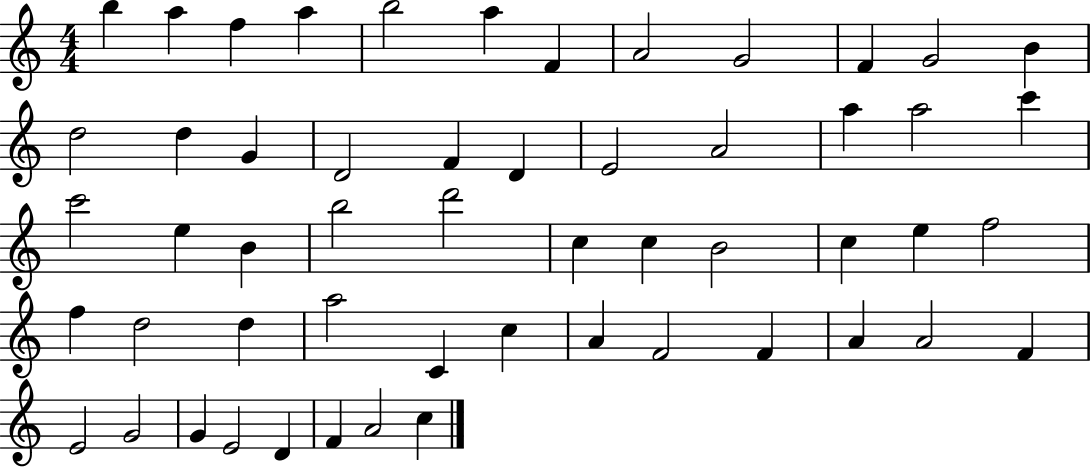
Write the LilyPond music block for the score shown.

{
  \clef treble
  \numericTimeSignature
  \time 4/4
  \key c \major
  b''4 a''4 f''4 a''4 | b''2 a''4 f'4 | a'2 g'2 | f'4 g'2 b'4 | \break d''2 d''4 g'4 | d'2 f'4 d'4 | e'2 a'2 | a''4 a''2 c'''4 | \break c'''2 e''4 b'4 | b''2 d'''2 | c''4 c''4 b'2 | c''4 e''4 f''2 | \break f''4 d''2 d''4 | a''2 c'4 c''4 | a'4 f'2 f'4 | a'4 a'2 f'4 | \break e'2 g'2 | g'4 e'2 d'4 | f'4 a'2 c''4 | \bar "|."
}